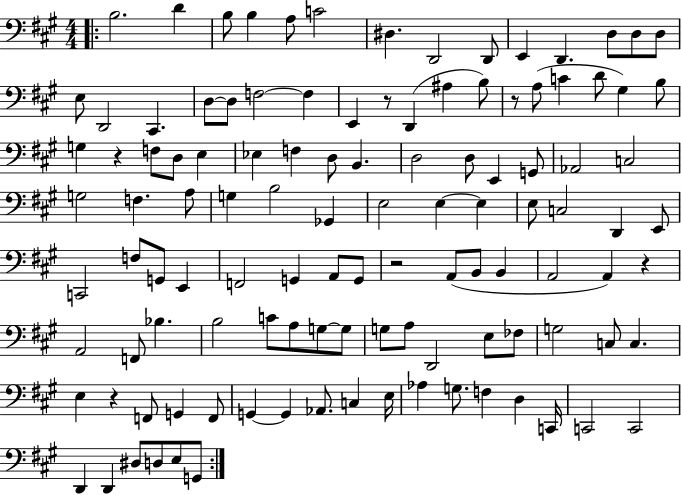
B3/h. D4/q B3/e B3/q A3/e C4/h D#3/q. D2/h D2/e E2/q D2/q. D3/e D3/e D3/e E3/e D2/h C#2/q. D3/e D3/e F3/h F3/q E2/q R/e D2/q A#3/q B3/e R/e A3/e C4/q D4/e G#3/q B3/e G3/q R/q F3/e D3/e E3/q Eb3/q F3/q D3/e B2/q. D3/h D3/e E2/q G2/e Ab2/h C3/h G3/h F3/q. A3/e G3/q B3/h Gb2/q E3/h E3/q E3/q E3/e C3/h D2/q E2/e C2/h F3/e G2/e E2/q F2/h G2/q A2/e G2/e R/h A2/e B2/e B2/q A2/h A2/q R/q A2/h F2/e Bb3/q. B3/h C4/e A3/e G3/e G3/e G3/e A3/e D2/h E3/e Fb3/e G3/h C3/e C3/q. E3/q R/q F2/e G2/q F2/e G2/q G2/q Ab2/e. C3/q E3/s Ab3/q G3/e. F3/q D3/q C2/s C2/h C2/h D2/q D2/q D#3/e D3/e E3/e G2/e